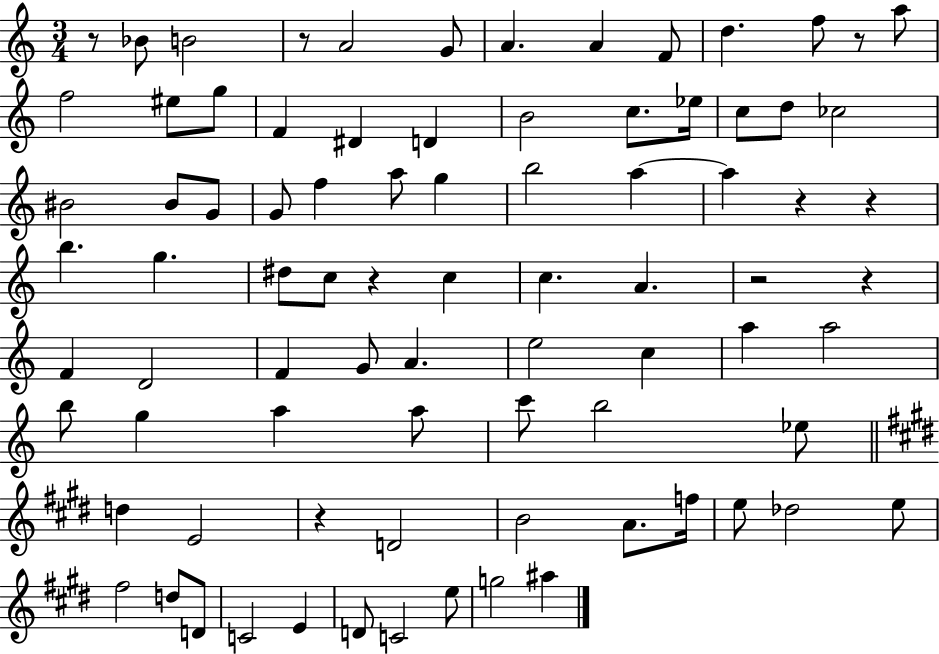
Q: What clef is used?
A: treble